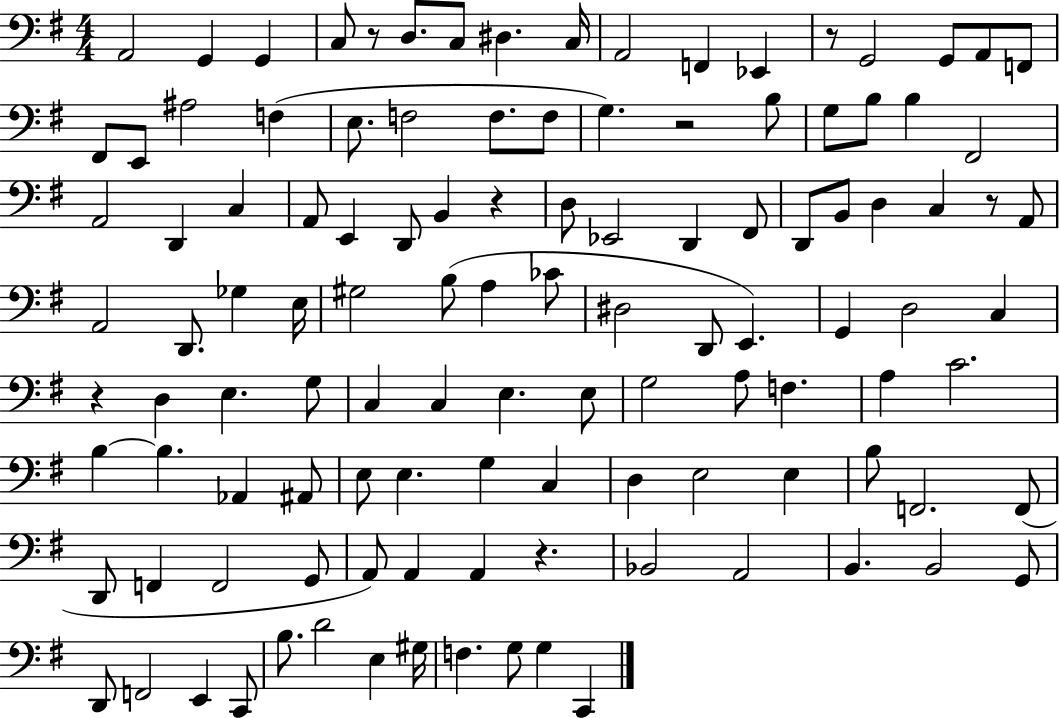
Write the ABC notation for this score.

X:1
T:
M:4/4
L:1/8
K:G clef=bass
A,,4 G,,2 G,,2 | C, z D,3/2 C, ^D,3 C,/2 | A,,4 =F,,2 _E,,2 | z G,,4 G,, A,, =F,, |
F,, E,, ^A,4 (=F,2 | E,3/2 =F,4 =F,3/2 =F, | G,3) z4 B, | G, B, B,2 F,,4 |
A,,4 D,,2 C,2 | A,, E,,2 D,, B,,2 z2 | D, _E,,4 D,,2 F,, | D,, B,, D,2 C,2 z A,, |
A,,4 D,,3/2 _G,2 E,/2 | ^G,4 (B, A,2 _C | ^D,4 =D,, E,,3) | G,,2 D,4 C,2 |
z2 D,2 E,3 G, | C,2 C,2 E,3 E, | G,4 A, =F,3 | A,2 C6 |
B,2- B,3 _A,,2 ^A,, | E, E,3 G,2 C,2 | D,2 E,4 E,2 | B, =F,,6 (=F,, |
D,, =F,,2 =F,,4 G,, | A,,) A,,2 A,,2 z3 | _B,,4 A,,4 | B,,3 B,,4 G,, |
D,, =F,,4 E,,2 C,, | B,3/2 D4 E,2 ^G,/2 | =F,3 G, G,2 C,,2 |]